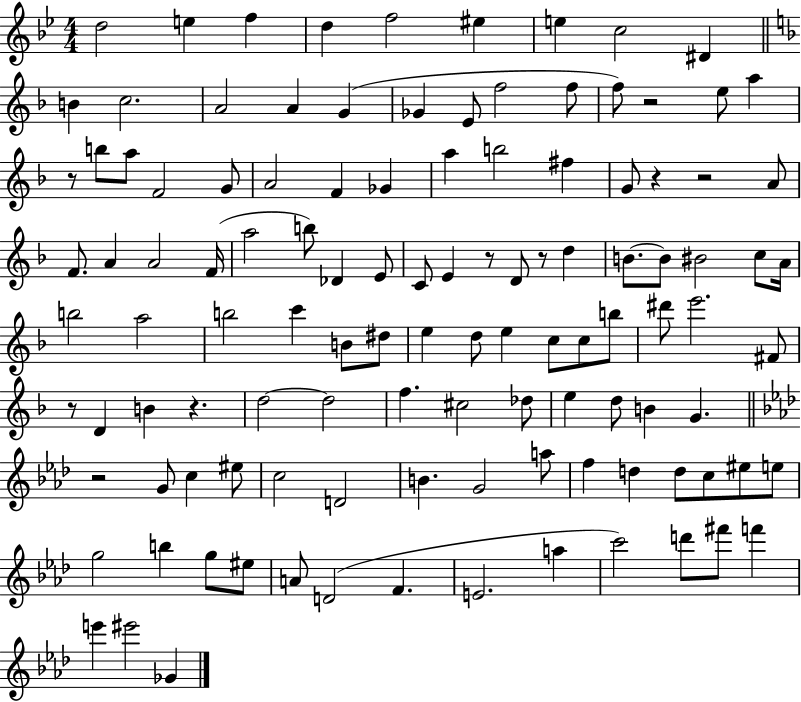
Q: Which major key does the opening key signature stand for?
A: Bb major